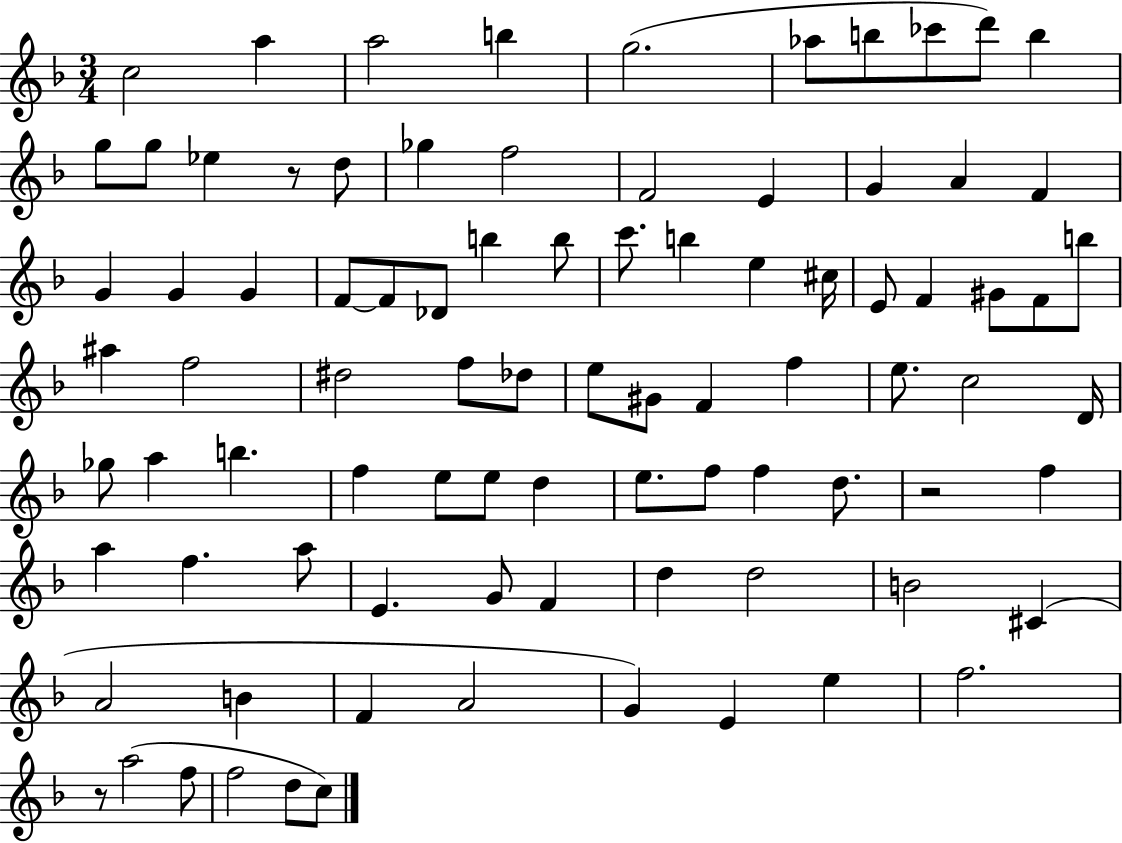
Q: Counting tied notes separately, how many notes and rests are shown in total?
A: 88